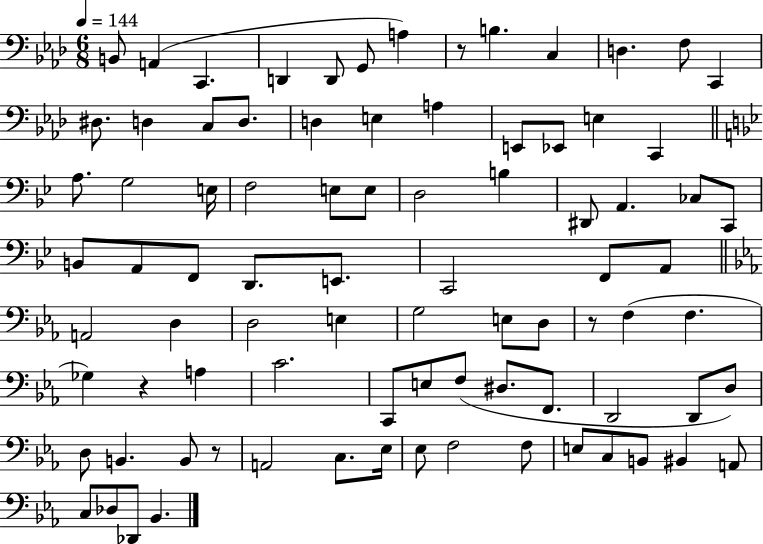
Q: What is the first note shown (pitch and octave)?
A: B2